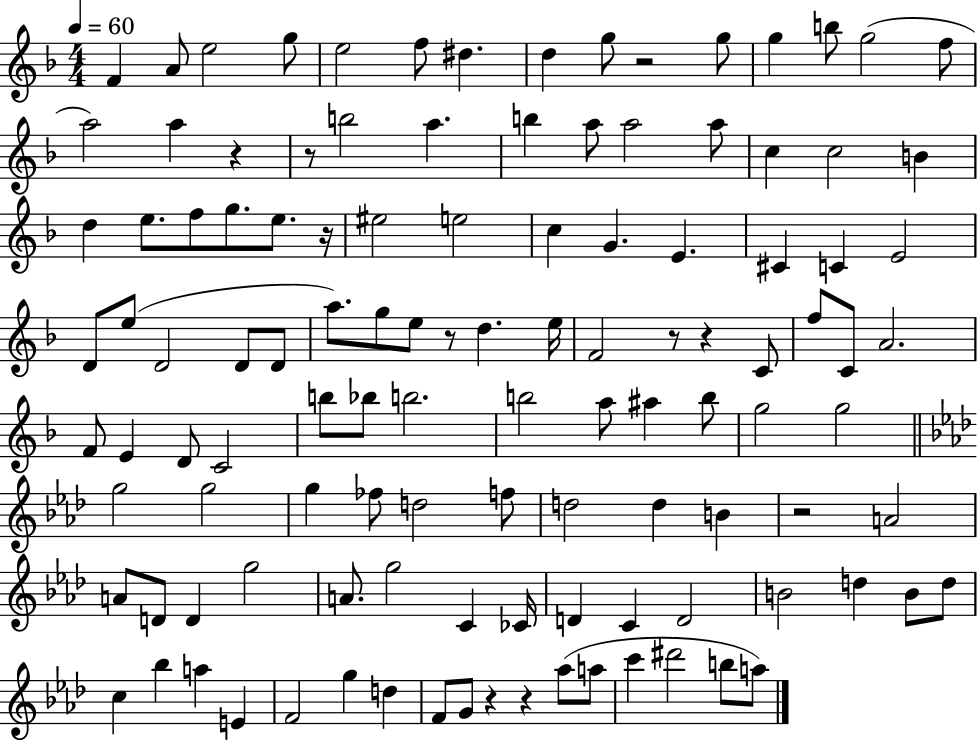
{
  \clef treble
  \numericTimeSignature
  \time 4/4
  \key f \major
  \tempo 4 = 60
  f'4 a'8 e''2 g''8 | e''2 f''8 dis''4. | d''4 g''8 r2 g''8 | g''4 b''8 g''2( f''8 | \break a''2) a''4 r4 | r8 b''2 a''4. | b''4 a''8 a''2 a''8 | c''4 c''2 b'4 | \break d''4 e''8. f''8 g''8. e''8. r16 | eis''2 e''2 | c''4 g'4. e'4. | cis'4 c'4 e'2 | \break d'8 e''8( d'2 d'8 d'8 | a''8.) g''8 e''8 r8 d''4. e''16 | f'2 r8 r4 c'8 | f''8 c'8 a'2. | \break f'8 e'4 d'8 c'2 | b''8 bes''8 b''2. | b''2 a''8 ais''4 b''8 | g''2 g''2 | \break \bar "||" \break \key aes \major g''2 g''2 | g''4 fes''8 d''2 f''8 | d''2 d''4 b'4 | r2 a'2 | \break a'8 d'8 d'4 g''2 | a'8. g''2 c'4 ces'16 | d'4 c'4 d'2 | b'2 d''4 b'8 d''8 | \break c''4 bes''4 a''4 e'4 | f'2 g''4 d''4 | f'8 g'8 r4 r4 aes''8( a''8 | c'''4 dis'''2 b''8 a''8) | \break \bar "|."
}